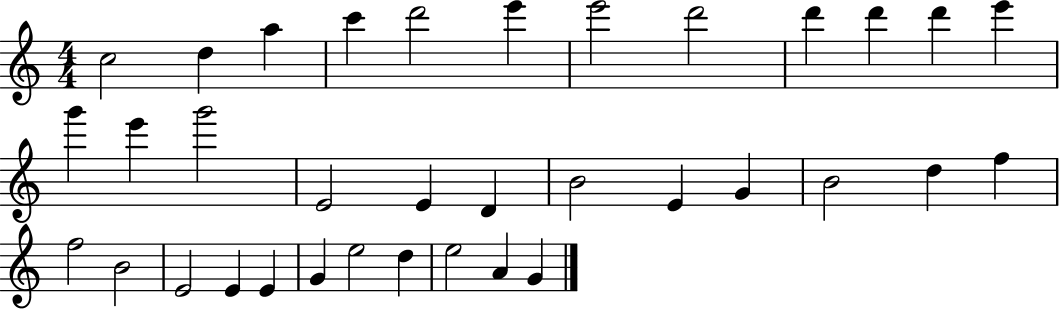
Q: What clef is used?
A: treble